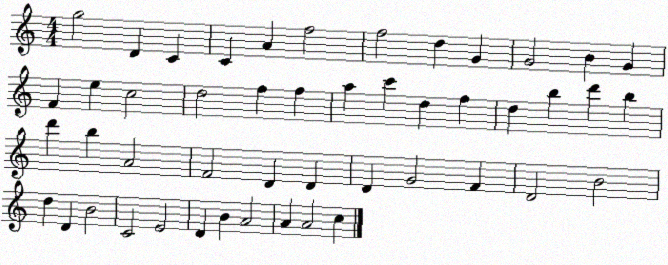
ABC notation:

X:1
T:
M:4/4
L:1/8
K:C
g4 D2 C2 | C2 A2 f4 | f4 d2 G2 | G4 B2 G2 |
F2 e2 c4 | d4 f2 f2 | a2 c'2 d2 f2 | d2 b2 d'2 b2 |
d'2 b2 A4 | F4 D2 D2 | D2 G4 F2 | D4 B4 |
d2 D2 B4 | C4 E4 | D2 B2 A4 | A2 A4 c2 |]